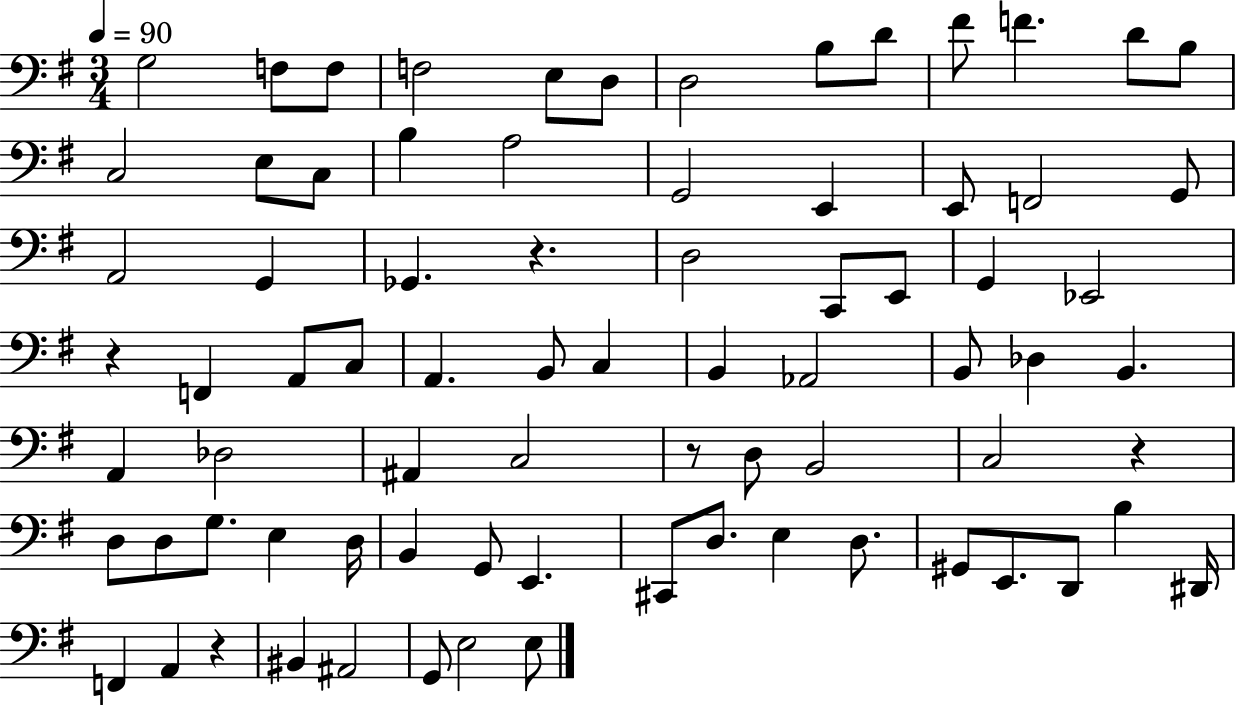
X:1
T:
M:3/4
L:1/8
Q:1/4=90
K:G clef=bass
G,4 =F, =F, | =F,4 E, D, | D,4 B, D | F =F3 D B, |
C,4 E, C, | B,2 A,4 | G,,4 E,,2 | E,, =F,,4 G,, |
A,,4 G,,2 | _G,,3 z3 | D,4 C,, E,, | G,,2 _E,,4 |
z2 =F,,2 A,, C, | A,,3 B,, C,2 | B,,2 _A,,4 | B,, _D,2 B,,3 |
A,,2 _D,4 | ^A,,2 C,4 | z D, B,,4 | C,4 z2 |
D, D, G,3/2 E,2 D,/2 | B,,2 G,, E,,3 | ^C,, D,3/2 E,2 D,3/2 | ^G,, E,,3/2 D,, B,2 ^D,,/2 |
=F,,2 A,,2 z2 | ^B,,2 ^A,,4 | G,, E,4 E, |]